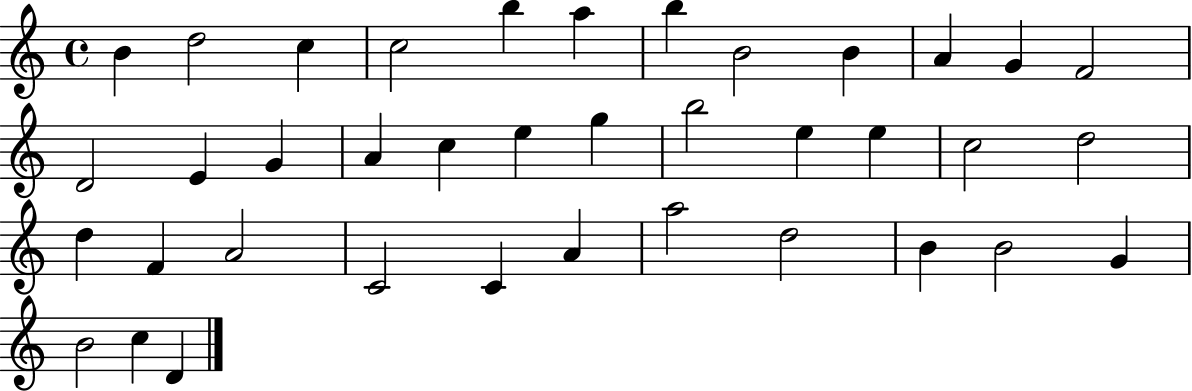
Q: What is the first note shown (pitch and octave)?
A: B4